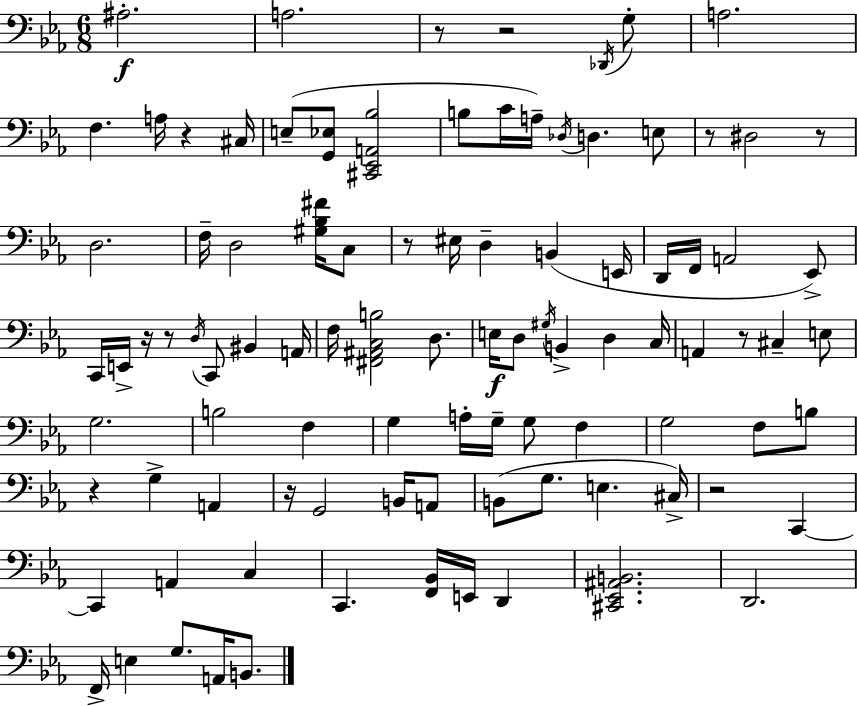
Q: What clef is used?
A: bass